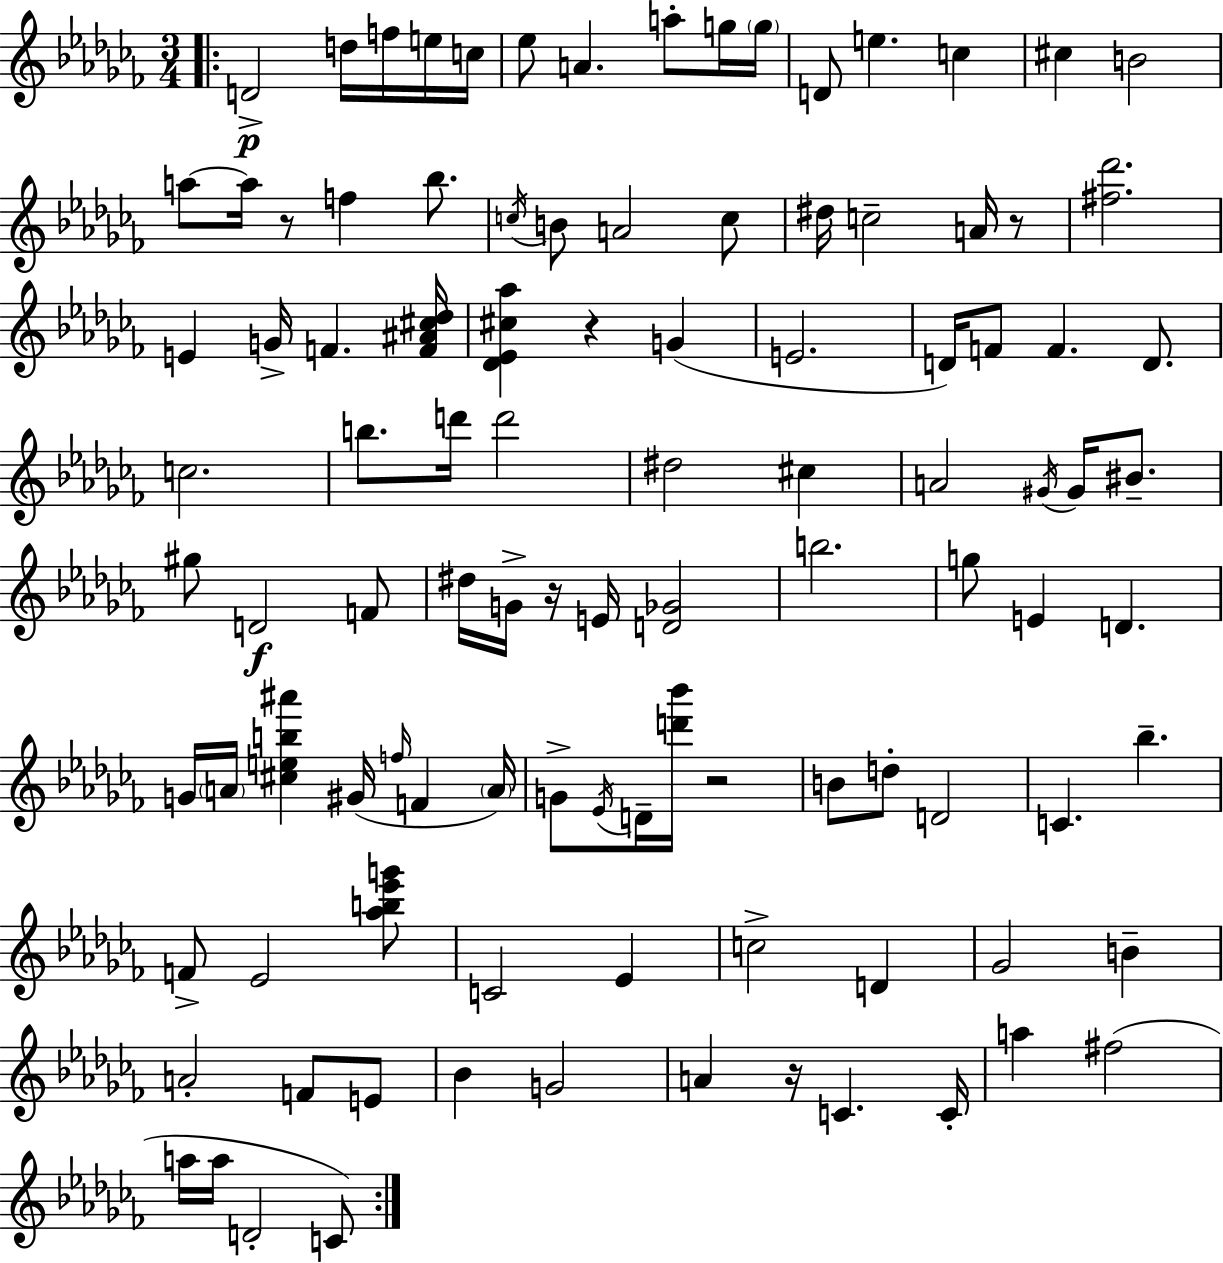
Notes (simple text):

D4/h D5/s F5/s E5/s C5/s Eb5/e A4/q. A5/e G5/s G5/s D4/e E5/q. C5/q C#5/q B4/h A5/e A5/s R/e F5/q Bb5/e. {C5/s} B4/e A4/h C5/e D#5/s C5/h A4/s R/e [F#5,Db6]/h. E4/q G4/s F4/q. [F4,A#4,C#5,Db5]/s [Db4,Eb4,C#5,Ab5]/q R/q G4/q E4/h. D4/s F4/e F4/q. D4/e. C5/h. B5/e. D6/s D6/h D#5/h C#5/q A4/h {G#4/s} G#4/s B#4/e. G#5/e D4/h F4/e D#5/s G4/s R/s E4/s [D4,Gb4]/h B5/h. G5/e E4/q D4/q. G4/s A4/s [C#5,E5,B5,A#6]/q G#4/s {F5/s} F4/q A4/s G4/e {Eb4/s} D4/s [D6,Bb6]/s R/h B4/e D5/e D4/h C4/q. Bb5/q. F4/e Eb4/h [Ab5,B5,Eb6,G6]/e C4/h Eb4/q C5/h D4/q Gb4/h B4/q A4/h F4/e E4/e Bb4/q G4/h A4/q R/s C4/q. C4/s A5/q F#5/h A5/s A5/s D4/h C4/e